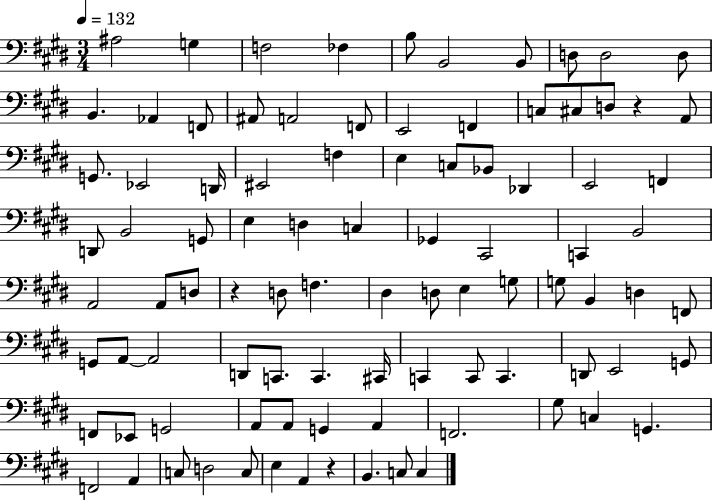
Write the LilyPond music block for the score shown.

{
  \clef bass
  \numericTimeSignature
  \time 3/4
  \key e \major
  \tempo 4 = 132
  ais2 g4 | f2 fes4 | b8 b,2 b,8 | d8 d2 d8 | \break b,4. aes,4 f,8 | ais,8 a,2 f,8 | e,2 f,4 | c8 cis8 d8 r4 a,8 | \break g,8. ees,2 d,16 | eis,2 f4 | e4 c8 bes,8 des,4 | e,2 f,4 | \break d,8 b,2 g,8 | e4 d4 c4 | ges,4 cis,2 | c,4 b,2 | \break a,2 a,8 d8 | r4 d8 f4. | dis4 d8 e4 g8 | g8 b,4 d4 f,8 | \break g,8 a,8~ a,2 | d,8 c,8. c,4. cis,16 | c,4 c,8 c,4. | d,8 e,2 g,8 | \break f,8 ees,8 g,2 | a,8 a,8 g,4 a,4 | f,2. | gis8 c4 g,4. | \break f,2 a,4 | c8 d2 c8 | e4 a,4 r4 | b,4. c8 c4 | \break \bar "|."
}